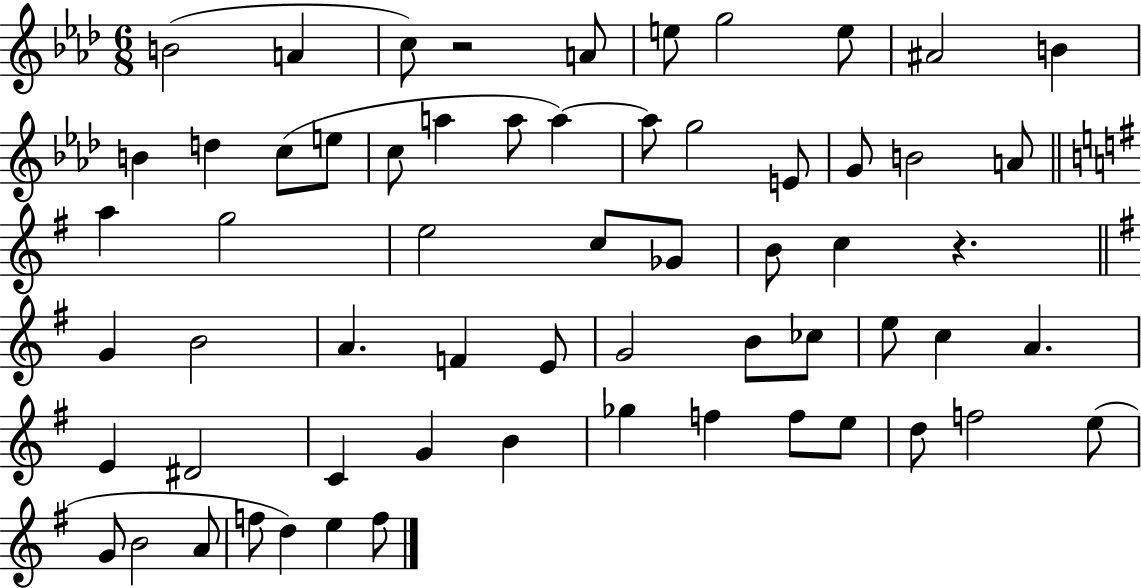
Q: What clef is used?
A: treble